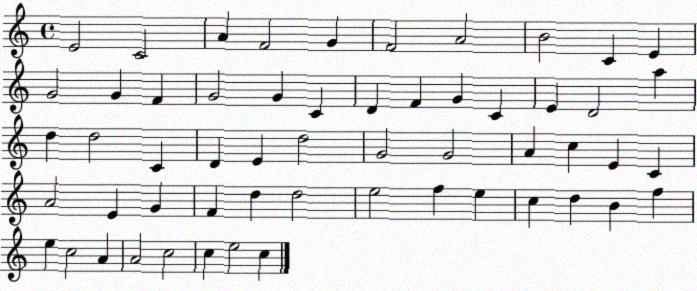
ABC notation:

X:1
T:
M:C
L:1/8
K:C
E4 C4 | A2 F4 G2 | F4 A4 | B4 C2 E2 |
G4 G2 F2 | G4 G2 C2 | D2 F2 G2 C2 | E2 D4 a2 |
d2 d4 C2 | D2 E2 d4 | G4 G4 | A2 c2 E2 C2 |
A4 E2 G2 | F2 d2 d4 | e4 f2 e2 | c2 d2 B2 f2 |
e2 c4 A2 | A4 c4 | c2 e4 c2 |]